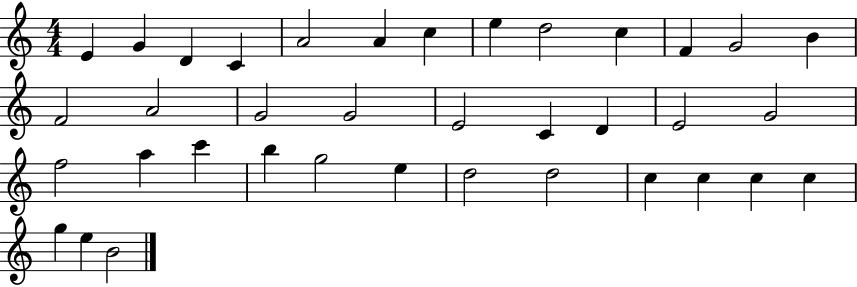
X:1
T:
M:4/4
L:1/8
K:C
E2 G2 D2 C2 | A4 A2 c2 | e2 d4 c2 | F2 G4 B2 |
F4 A4 | G4 G4 | E4 C2 D2 | E4 G4 |
f4 a2 c'2 | b2 g4 e2 | d4 d4 | c2 c2 c2 c2 |
g2 e2 B4 |]